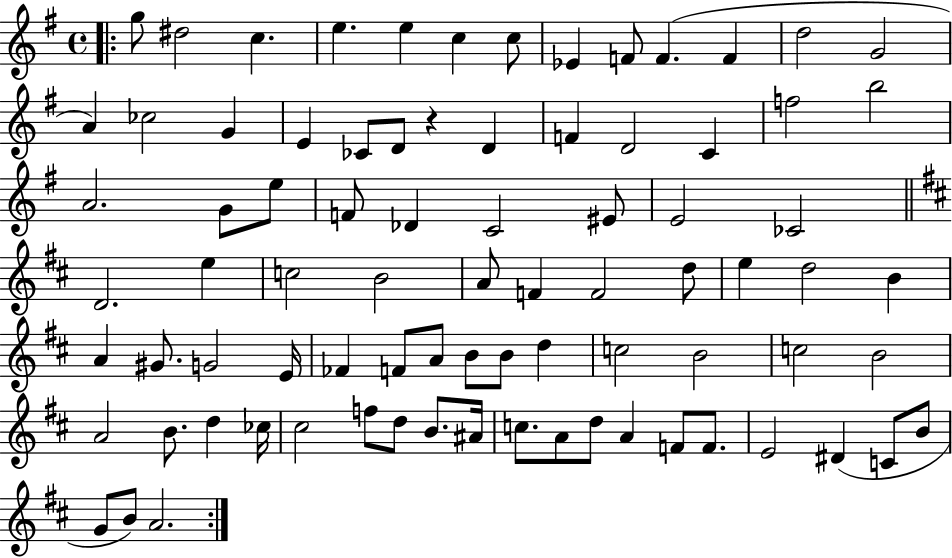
X:1
T:
M:C
L:1/8
K:G
|: g ^d4 c3 | e3 e2 c2 c | _E2 =F (=F3 =F2 | d4 G4 |
A2) _c4 G2 | E2 _C D z2 D2 | =F2 D4 C2 | =f4 b4 |
A6 G e | =F _D2 C4 ^E | E4 _C4 ||
K:D
D6 e2 | =c4 B4 | A =F2 =F4 d | e2 d4 B2 |
A2 ^G3/2 =G4 E/2 | _F2 =F A B B d2 | =c4 B4 | =c4 B4 |
A4 B3/2 d2 _c/2 | c4 =f d B3/2 ^A/2 | =c3/2 A d A2 =F =F3/2 | E4 (^D2 =C B |
G B) A6 :|